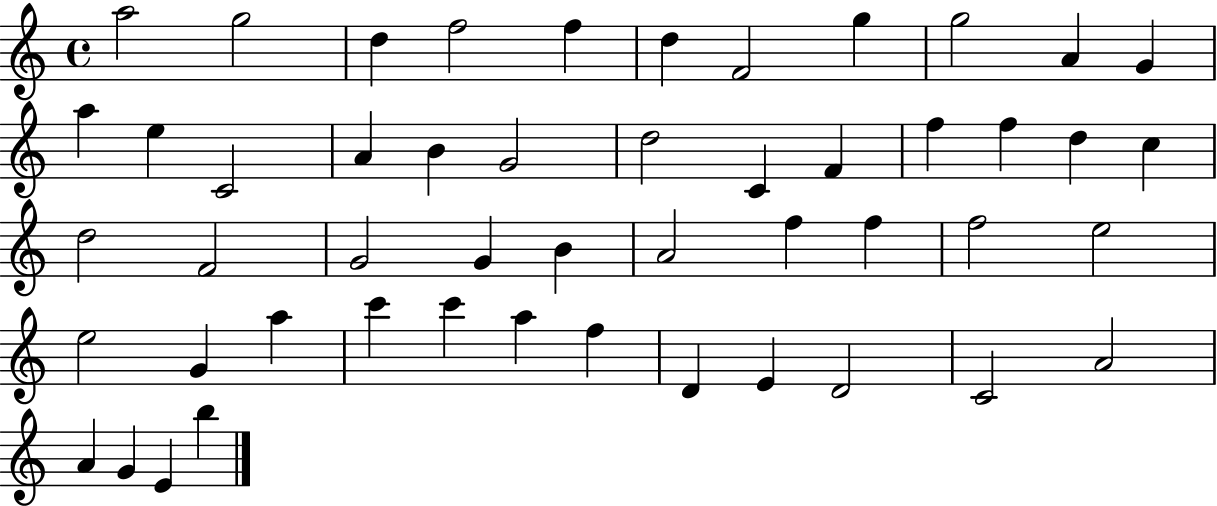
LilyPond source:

{
  \clef treble
  \time 4/4
  \defaultTimeSignature
  \key c \major
  a''2 g''2 | d''4 f''2 f''4 | d''4 f'2 g''4 | g''2 a'4 g'4 | \break a''4 e''4 c'2 | a'4 b'4 g'2 | d''2 c'4 f'4 | f''4 f''4 d''4 c''4 | \break d''2 f'2 | g'2 g'4 b'4 | a'2 f''4 f''4 | f''2 e''2 | \break e''2 g'4 a''4 | c'''4 c'''4 a''4 f''4 | d'4 e'4 d'2 | c'2 a'2 | \break a'4 g'4 e'4 b''4 | \bar "|."
}